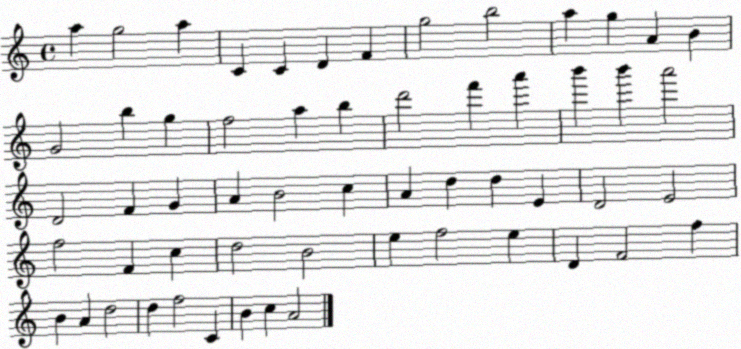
X:1
T:
M:C
L:1/8
K:C
a2 g4 a2 | C2 C2 D2 F2 | g4 b4 | a2 g2 A2 B2 |
G4 b2 g2 | f4 a2 b2 | d'4 f'2 a'2 | b'2 b'2 a'4 |
D4 F2 G2 | A2 B4 c2 | A2 d2 d2 E2 | D4 E4 |
f4 F2 c2 | d4 B4 | e2 f4 e2 | D2 F4 f2 |
B2 A2 d4 | d2 f4 C2 | B2 c2 A4 |]